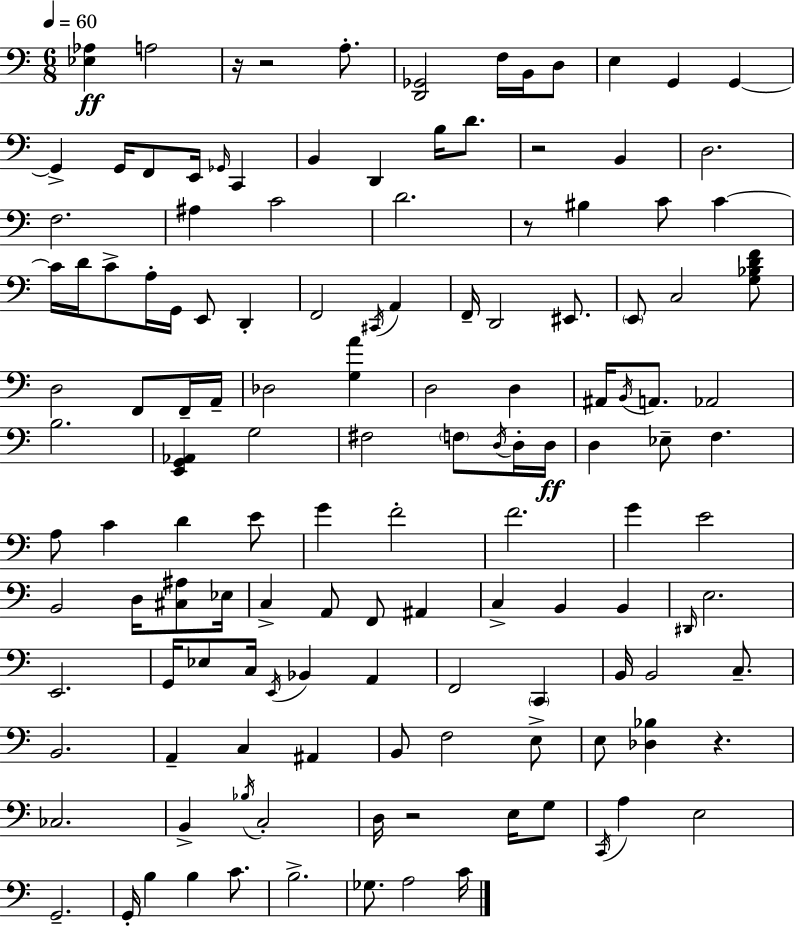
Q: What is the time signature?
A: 6/8